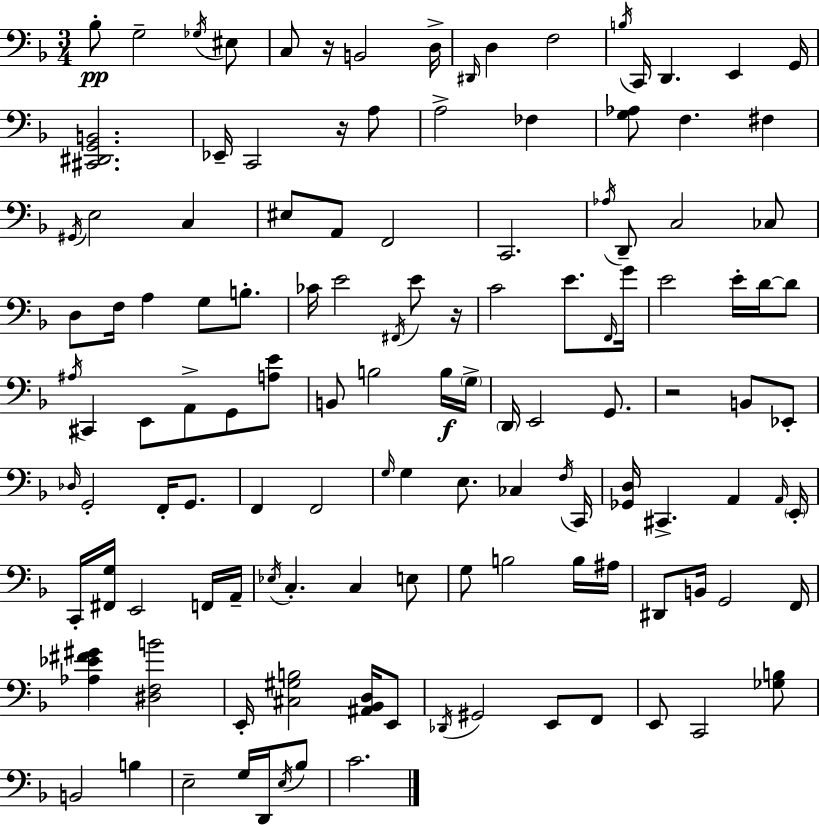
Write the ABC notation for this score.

X:1
T:
M:3/4
L:1/8
K:F clef=bass
!pp!.B, !tenuto!G,4 {/_G,/2} ^E, | C, z/2 =B,,4 !accent!D,/2 | {^D,,/2} =D,2 F,4 | {/=B,/2} C,,/2 D,,3 E,,2 G,,/2 |
[^C,,^D,,G,,=B,,]6 | !tenuto!_E,,/2 C,,4 z/2 A, | !accent!A,4 _F,2 | [G,_A,] F,3 ^F,2 |
{/^G,,/2} E,4 C,2 | ^E, A,, F,,4 | C,,6 | {/_A,/2} !tenuto!D,, C,4 _C, |
D, F,/2 A,2 G, .=B,3/2 | _C/2 E4 {/^F,,/2} E z/2 | C4 E3/2 {F,,/2} G/2 | E4 .E/2 D/2- D |
{/^A,/2} ^C,,2 E,, !accent!=A,, G,, [=A,E] | =B,, =B,4 !f!=B,/2 !accent!G,/2 | D,,/2 E,,4 G,,3/2 | z4 =B,, ._E,, |
{_D,/2} .G,,4 .F,,/2 G,,3/2 | F,,2 F,,4 | {G,/2} G,2 E,3/2 _C,2 {/F,/2} =C,,/2 | [_G,,D,]/2 !accent!^C,,3 A,,2 {A,,/2} .E,,/2 |
.C,,/2 [^F,,G,]/2 E,,4 =F,,/2 !tenuto!A,,/2 | {/_E,/2} .C,3 C,2 =E, | G, =B,4 =B,/2 ^A,/2 | ^D,, =B,,/2 G,,4 F,,/2 |
[_A,_E^F^G]2 [^D,=F,=B]4 | .E,,/2 [^C,^G,=B,]4 [^A,,_B,,D,]/2 E,, | {/_D,,/2} ^G,,4 E,, F,, | E,, C,,4 [_G,=B,] |
=B,,4 =B,2 | !tenuto!E,4 G,/2 D,,/2 {/E,/2} B, | C6 |]